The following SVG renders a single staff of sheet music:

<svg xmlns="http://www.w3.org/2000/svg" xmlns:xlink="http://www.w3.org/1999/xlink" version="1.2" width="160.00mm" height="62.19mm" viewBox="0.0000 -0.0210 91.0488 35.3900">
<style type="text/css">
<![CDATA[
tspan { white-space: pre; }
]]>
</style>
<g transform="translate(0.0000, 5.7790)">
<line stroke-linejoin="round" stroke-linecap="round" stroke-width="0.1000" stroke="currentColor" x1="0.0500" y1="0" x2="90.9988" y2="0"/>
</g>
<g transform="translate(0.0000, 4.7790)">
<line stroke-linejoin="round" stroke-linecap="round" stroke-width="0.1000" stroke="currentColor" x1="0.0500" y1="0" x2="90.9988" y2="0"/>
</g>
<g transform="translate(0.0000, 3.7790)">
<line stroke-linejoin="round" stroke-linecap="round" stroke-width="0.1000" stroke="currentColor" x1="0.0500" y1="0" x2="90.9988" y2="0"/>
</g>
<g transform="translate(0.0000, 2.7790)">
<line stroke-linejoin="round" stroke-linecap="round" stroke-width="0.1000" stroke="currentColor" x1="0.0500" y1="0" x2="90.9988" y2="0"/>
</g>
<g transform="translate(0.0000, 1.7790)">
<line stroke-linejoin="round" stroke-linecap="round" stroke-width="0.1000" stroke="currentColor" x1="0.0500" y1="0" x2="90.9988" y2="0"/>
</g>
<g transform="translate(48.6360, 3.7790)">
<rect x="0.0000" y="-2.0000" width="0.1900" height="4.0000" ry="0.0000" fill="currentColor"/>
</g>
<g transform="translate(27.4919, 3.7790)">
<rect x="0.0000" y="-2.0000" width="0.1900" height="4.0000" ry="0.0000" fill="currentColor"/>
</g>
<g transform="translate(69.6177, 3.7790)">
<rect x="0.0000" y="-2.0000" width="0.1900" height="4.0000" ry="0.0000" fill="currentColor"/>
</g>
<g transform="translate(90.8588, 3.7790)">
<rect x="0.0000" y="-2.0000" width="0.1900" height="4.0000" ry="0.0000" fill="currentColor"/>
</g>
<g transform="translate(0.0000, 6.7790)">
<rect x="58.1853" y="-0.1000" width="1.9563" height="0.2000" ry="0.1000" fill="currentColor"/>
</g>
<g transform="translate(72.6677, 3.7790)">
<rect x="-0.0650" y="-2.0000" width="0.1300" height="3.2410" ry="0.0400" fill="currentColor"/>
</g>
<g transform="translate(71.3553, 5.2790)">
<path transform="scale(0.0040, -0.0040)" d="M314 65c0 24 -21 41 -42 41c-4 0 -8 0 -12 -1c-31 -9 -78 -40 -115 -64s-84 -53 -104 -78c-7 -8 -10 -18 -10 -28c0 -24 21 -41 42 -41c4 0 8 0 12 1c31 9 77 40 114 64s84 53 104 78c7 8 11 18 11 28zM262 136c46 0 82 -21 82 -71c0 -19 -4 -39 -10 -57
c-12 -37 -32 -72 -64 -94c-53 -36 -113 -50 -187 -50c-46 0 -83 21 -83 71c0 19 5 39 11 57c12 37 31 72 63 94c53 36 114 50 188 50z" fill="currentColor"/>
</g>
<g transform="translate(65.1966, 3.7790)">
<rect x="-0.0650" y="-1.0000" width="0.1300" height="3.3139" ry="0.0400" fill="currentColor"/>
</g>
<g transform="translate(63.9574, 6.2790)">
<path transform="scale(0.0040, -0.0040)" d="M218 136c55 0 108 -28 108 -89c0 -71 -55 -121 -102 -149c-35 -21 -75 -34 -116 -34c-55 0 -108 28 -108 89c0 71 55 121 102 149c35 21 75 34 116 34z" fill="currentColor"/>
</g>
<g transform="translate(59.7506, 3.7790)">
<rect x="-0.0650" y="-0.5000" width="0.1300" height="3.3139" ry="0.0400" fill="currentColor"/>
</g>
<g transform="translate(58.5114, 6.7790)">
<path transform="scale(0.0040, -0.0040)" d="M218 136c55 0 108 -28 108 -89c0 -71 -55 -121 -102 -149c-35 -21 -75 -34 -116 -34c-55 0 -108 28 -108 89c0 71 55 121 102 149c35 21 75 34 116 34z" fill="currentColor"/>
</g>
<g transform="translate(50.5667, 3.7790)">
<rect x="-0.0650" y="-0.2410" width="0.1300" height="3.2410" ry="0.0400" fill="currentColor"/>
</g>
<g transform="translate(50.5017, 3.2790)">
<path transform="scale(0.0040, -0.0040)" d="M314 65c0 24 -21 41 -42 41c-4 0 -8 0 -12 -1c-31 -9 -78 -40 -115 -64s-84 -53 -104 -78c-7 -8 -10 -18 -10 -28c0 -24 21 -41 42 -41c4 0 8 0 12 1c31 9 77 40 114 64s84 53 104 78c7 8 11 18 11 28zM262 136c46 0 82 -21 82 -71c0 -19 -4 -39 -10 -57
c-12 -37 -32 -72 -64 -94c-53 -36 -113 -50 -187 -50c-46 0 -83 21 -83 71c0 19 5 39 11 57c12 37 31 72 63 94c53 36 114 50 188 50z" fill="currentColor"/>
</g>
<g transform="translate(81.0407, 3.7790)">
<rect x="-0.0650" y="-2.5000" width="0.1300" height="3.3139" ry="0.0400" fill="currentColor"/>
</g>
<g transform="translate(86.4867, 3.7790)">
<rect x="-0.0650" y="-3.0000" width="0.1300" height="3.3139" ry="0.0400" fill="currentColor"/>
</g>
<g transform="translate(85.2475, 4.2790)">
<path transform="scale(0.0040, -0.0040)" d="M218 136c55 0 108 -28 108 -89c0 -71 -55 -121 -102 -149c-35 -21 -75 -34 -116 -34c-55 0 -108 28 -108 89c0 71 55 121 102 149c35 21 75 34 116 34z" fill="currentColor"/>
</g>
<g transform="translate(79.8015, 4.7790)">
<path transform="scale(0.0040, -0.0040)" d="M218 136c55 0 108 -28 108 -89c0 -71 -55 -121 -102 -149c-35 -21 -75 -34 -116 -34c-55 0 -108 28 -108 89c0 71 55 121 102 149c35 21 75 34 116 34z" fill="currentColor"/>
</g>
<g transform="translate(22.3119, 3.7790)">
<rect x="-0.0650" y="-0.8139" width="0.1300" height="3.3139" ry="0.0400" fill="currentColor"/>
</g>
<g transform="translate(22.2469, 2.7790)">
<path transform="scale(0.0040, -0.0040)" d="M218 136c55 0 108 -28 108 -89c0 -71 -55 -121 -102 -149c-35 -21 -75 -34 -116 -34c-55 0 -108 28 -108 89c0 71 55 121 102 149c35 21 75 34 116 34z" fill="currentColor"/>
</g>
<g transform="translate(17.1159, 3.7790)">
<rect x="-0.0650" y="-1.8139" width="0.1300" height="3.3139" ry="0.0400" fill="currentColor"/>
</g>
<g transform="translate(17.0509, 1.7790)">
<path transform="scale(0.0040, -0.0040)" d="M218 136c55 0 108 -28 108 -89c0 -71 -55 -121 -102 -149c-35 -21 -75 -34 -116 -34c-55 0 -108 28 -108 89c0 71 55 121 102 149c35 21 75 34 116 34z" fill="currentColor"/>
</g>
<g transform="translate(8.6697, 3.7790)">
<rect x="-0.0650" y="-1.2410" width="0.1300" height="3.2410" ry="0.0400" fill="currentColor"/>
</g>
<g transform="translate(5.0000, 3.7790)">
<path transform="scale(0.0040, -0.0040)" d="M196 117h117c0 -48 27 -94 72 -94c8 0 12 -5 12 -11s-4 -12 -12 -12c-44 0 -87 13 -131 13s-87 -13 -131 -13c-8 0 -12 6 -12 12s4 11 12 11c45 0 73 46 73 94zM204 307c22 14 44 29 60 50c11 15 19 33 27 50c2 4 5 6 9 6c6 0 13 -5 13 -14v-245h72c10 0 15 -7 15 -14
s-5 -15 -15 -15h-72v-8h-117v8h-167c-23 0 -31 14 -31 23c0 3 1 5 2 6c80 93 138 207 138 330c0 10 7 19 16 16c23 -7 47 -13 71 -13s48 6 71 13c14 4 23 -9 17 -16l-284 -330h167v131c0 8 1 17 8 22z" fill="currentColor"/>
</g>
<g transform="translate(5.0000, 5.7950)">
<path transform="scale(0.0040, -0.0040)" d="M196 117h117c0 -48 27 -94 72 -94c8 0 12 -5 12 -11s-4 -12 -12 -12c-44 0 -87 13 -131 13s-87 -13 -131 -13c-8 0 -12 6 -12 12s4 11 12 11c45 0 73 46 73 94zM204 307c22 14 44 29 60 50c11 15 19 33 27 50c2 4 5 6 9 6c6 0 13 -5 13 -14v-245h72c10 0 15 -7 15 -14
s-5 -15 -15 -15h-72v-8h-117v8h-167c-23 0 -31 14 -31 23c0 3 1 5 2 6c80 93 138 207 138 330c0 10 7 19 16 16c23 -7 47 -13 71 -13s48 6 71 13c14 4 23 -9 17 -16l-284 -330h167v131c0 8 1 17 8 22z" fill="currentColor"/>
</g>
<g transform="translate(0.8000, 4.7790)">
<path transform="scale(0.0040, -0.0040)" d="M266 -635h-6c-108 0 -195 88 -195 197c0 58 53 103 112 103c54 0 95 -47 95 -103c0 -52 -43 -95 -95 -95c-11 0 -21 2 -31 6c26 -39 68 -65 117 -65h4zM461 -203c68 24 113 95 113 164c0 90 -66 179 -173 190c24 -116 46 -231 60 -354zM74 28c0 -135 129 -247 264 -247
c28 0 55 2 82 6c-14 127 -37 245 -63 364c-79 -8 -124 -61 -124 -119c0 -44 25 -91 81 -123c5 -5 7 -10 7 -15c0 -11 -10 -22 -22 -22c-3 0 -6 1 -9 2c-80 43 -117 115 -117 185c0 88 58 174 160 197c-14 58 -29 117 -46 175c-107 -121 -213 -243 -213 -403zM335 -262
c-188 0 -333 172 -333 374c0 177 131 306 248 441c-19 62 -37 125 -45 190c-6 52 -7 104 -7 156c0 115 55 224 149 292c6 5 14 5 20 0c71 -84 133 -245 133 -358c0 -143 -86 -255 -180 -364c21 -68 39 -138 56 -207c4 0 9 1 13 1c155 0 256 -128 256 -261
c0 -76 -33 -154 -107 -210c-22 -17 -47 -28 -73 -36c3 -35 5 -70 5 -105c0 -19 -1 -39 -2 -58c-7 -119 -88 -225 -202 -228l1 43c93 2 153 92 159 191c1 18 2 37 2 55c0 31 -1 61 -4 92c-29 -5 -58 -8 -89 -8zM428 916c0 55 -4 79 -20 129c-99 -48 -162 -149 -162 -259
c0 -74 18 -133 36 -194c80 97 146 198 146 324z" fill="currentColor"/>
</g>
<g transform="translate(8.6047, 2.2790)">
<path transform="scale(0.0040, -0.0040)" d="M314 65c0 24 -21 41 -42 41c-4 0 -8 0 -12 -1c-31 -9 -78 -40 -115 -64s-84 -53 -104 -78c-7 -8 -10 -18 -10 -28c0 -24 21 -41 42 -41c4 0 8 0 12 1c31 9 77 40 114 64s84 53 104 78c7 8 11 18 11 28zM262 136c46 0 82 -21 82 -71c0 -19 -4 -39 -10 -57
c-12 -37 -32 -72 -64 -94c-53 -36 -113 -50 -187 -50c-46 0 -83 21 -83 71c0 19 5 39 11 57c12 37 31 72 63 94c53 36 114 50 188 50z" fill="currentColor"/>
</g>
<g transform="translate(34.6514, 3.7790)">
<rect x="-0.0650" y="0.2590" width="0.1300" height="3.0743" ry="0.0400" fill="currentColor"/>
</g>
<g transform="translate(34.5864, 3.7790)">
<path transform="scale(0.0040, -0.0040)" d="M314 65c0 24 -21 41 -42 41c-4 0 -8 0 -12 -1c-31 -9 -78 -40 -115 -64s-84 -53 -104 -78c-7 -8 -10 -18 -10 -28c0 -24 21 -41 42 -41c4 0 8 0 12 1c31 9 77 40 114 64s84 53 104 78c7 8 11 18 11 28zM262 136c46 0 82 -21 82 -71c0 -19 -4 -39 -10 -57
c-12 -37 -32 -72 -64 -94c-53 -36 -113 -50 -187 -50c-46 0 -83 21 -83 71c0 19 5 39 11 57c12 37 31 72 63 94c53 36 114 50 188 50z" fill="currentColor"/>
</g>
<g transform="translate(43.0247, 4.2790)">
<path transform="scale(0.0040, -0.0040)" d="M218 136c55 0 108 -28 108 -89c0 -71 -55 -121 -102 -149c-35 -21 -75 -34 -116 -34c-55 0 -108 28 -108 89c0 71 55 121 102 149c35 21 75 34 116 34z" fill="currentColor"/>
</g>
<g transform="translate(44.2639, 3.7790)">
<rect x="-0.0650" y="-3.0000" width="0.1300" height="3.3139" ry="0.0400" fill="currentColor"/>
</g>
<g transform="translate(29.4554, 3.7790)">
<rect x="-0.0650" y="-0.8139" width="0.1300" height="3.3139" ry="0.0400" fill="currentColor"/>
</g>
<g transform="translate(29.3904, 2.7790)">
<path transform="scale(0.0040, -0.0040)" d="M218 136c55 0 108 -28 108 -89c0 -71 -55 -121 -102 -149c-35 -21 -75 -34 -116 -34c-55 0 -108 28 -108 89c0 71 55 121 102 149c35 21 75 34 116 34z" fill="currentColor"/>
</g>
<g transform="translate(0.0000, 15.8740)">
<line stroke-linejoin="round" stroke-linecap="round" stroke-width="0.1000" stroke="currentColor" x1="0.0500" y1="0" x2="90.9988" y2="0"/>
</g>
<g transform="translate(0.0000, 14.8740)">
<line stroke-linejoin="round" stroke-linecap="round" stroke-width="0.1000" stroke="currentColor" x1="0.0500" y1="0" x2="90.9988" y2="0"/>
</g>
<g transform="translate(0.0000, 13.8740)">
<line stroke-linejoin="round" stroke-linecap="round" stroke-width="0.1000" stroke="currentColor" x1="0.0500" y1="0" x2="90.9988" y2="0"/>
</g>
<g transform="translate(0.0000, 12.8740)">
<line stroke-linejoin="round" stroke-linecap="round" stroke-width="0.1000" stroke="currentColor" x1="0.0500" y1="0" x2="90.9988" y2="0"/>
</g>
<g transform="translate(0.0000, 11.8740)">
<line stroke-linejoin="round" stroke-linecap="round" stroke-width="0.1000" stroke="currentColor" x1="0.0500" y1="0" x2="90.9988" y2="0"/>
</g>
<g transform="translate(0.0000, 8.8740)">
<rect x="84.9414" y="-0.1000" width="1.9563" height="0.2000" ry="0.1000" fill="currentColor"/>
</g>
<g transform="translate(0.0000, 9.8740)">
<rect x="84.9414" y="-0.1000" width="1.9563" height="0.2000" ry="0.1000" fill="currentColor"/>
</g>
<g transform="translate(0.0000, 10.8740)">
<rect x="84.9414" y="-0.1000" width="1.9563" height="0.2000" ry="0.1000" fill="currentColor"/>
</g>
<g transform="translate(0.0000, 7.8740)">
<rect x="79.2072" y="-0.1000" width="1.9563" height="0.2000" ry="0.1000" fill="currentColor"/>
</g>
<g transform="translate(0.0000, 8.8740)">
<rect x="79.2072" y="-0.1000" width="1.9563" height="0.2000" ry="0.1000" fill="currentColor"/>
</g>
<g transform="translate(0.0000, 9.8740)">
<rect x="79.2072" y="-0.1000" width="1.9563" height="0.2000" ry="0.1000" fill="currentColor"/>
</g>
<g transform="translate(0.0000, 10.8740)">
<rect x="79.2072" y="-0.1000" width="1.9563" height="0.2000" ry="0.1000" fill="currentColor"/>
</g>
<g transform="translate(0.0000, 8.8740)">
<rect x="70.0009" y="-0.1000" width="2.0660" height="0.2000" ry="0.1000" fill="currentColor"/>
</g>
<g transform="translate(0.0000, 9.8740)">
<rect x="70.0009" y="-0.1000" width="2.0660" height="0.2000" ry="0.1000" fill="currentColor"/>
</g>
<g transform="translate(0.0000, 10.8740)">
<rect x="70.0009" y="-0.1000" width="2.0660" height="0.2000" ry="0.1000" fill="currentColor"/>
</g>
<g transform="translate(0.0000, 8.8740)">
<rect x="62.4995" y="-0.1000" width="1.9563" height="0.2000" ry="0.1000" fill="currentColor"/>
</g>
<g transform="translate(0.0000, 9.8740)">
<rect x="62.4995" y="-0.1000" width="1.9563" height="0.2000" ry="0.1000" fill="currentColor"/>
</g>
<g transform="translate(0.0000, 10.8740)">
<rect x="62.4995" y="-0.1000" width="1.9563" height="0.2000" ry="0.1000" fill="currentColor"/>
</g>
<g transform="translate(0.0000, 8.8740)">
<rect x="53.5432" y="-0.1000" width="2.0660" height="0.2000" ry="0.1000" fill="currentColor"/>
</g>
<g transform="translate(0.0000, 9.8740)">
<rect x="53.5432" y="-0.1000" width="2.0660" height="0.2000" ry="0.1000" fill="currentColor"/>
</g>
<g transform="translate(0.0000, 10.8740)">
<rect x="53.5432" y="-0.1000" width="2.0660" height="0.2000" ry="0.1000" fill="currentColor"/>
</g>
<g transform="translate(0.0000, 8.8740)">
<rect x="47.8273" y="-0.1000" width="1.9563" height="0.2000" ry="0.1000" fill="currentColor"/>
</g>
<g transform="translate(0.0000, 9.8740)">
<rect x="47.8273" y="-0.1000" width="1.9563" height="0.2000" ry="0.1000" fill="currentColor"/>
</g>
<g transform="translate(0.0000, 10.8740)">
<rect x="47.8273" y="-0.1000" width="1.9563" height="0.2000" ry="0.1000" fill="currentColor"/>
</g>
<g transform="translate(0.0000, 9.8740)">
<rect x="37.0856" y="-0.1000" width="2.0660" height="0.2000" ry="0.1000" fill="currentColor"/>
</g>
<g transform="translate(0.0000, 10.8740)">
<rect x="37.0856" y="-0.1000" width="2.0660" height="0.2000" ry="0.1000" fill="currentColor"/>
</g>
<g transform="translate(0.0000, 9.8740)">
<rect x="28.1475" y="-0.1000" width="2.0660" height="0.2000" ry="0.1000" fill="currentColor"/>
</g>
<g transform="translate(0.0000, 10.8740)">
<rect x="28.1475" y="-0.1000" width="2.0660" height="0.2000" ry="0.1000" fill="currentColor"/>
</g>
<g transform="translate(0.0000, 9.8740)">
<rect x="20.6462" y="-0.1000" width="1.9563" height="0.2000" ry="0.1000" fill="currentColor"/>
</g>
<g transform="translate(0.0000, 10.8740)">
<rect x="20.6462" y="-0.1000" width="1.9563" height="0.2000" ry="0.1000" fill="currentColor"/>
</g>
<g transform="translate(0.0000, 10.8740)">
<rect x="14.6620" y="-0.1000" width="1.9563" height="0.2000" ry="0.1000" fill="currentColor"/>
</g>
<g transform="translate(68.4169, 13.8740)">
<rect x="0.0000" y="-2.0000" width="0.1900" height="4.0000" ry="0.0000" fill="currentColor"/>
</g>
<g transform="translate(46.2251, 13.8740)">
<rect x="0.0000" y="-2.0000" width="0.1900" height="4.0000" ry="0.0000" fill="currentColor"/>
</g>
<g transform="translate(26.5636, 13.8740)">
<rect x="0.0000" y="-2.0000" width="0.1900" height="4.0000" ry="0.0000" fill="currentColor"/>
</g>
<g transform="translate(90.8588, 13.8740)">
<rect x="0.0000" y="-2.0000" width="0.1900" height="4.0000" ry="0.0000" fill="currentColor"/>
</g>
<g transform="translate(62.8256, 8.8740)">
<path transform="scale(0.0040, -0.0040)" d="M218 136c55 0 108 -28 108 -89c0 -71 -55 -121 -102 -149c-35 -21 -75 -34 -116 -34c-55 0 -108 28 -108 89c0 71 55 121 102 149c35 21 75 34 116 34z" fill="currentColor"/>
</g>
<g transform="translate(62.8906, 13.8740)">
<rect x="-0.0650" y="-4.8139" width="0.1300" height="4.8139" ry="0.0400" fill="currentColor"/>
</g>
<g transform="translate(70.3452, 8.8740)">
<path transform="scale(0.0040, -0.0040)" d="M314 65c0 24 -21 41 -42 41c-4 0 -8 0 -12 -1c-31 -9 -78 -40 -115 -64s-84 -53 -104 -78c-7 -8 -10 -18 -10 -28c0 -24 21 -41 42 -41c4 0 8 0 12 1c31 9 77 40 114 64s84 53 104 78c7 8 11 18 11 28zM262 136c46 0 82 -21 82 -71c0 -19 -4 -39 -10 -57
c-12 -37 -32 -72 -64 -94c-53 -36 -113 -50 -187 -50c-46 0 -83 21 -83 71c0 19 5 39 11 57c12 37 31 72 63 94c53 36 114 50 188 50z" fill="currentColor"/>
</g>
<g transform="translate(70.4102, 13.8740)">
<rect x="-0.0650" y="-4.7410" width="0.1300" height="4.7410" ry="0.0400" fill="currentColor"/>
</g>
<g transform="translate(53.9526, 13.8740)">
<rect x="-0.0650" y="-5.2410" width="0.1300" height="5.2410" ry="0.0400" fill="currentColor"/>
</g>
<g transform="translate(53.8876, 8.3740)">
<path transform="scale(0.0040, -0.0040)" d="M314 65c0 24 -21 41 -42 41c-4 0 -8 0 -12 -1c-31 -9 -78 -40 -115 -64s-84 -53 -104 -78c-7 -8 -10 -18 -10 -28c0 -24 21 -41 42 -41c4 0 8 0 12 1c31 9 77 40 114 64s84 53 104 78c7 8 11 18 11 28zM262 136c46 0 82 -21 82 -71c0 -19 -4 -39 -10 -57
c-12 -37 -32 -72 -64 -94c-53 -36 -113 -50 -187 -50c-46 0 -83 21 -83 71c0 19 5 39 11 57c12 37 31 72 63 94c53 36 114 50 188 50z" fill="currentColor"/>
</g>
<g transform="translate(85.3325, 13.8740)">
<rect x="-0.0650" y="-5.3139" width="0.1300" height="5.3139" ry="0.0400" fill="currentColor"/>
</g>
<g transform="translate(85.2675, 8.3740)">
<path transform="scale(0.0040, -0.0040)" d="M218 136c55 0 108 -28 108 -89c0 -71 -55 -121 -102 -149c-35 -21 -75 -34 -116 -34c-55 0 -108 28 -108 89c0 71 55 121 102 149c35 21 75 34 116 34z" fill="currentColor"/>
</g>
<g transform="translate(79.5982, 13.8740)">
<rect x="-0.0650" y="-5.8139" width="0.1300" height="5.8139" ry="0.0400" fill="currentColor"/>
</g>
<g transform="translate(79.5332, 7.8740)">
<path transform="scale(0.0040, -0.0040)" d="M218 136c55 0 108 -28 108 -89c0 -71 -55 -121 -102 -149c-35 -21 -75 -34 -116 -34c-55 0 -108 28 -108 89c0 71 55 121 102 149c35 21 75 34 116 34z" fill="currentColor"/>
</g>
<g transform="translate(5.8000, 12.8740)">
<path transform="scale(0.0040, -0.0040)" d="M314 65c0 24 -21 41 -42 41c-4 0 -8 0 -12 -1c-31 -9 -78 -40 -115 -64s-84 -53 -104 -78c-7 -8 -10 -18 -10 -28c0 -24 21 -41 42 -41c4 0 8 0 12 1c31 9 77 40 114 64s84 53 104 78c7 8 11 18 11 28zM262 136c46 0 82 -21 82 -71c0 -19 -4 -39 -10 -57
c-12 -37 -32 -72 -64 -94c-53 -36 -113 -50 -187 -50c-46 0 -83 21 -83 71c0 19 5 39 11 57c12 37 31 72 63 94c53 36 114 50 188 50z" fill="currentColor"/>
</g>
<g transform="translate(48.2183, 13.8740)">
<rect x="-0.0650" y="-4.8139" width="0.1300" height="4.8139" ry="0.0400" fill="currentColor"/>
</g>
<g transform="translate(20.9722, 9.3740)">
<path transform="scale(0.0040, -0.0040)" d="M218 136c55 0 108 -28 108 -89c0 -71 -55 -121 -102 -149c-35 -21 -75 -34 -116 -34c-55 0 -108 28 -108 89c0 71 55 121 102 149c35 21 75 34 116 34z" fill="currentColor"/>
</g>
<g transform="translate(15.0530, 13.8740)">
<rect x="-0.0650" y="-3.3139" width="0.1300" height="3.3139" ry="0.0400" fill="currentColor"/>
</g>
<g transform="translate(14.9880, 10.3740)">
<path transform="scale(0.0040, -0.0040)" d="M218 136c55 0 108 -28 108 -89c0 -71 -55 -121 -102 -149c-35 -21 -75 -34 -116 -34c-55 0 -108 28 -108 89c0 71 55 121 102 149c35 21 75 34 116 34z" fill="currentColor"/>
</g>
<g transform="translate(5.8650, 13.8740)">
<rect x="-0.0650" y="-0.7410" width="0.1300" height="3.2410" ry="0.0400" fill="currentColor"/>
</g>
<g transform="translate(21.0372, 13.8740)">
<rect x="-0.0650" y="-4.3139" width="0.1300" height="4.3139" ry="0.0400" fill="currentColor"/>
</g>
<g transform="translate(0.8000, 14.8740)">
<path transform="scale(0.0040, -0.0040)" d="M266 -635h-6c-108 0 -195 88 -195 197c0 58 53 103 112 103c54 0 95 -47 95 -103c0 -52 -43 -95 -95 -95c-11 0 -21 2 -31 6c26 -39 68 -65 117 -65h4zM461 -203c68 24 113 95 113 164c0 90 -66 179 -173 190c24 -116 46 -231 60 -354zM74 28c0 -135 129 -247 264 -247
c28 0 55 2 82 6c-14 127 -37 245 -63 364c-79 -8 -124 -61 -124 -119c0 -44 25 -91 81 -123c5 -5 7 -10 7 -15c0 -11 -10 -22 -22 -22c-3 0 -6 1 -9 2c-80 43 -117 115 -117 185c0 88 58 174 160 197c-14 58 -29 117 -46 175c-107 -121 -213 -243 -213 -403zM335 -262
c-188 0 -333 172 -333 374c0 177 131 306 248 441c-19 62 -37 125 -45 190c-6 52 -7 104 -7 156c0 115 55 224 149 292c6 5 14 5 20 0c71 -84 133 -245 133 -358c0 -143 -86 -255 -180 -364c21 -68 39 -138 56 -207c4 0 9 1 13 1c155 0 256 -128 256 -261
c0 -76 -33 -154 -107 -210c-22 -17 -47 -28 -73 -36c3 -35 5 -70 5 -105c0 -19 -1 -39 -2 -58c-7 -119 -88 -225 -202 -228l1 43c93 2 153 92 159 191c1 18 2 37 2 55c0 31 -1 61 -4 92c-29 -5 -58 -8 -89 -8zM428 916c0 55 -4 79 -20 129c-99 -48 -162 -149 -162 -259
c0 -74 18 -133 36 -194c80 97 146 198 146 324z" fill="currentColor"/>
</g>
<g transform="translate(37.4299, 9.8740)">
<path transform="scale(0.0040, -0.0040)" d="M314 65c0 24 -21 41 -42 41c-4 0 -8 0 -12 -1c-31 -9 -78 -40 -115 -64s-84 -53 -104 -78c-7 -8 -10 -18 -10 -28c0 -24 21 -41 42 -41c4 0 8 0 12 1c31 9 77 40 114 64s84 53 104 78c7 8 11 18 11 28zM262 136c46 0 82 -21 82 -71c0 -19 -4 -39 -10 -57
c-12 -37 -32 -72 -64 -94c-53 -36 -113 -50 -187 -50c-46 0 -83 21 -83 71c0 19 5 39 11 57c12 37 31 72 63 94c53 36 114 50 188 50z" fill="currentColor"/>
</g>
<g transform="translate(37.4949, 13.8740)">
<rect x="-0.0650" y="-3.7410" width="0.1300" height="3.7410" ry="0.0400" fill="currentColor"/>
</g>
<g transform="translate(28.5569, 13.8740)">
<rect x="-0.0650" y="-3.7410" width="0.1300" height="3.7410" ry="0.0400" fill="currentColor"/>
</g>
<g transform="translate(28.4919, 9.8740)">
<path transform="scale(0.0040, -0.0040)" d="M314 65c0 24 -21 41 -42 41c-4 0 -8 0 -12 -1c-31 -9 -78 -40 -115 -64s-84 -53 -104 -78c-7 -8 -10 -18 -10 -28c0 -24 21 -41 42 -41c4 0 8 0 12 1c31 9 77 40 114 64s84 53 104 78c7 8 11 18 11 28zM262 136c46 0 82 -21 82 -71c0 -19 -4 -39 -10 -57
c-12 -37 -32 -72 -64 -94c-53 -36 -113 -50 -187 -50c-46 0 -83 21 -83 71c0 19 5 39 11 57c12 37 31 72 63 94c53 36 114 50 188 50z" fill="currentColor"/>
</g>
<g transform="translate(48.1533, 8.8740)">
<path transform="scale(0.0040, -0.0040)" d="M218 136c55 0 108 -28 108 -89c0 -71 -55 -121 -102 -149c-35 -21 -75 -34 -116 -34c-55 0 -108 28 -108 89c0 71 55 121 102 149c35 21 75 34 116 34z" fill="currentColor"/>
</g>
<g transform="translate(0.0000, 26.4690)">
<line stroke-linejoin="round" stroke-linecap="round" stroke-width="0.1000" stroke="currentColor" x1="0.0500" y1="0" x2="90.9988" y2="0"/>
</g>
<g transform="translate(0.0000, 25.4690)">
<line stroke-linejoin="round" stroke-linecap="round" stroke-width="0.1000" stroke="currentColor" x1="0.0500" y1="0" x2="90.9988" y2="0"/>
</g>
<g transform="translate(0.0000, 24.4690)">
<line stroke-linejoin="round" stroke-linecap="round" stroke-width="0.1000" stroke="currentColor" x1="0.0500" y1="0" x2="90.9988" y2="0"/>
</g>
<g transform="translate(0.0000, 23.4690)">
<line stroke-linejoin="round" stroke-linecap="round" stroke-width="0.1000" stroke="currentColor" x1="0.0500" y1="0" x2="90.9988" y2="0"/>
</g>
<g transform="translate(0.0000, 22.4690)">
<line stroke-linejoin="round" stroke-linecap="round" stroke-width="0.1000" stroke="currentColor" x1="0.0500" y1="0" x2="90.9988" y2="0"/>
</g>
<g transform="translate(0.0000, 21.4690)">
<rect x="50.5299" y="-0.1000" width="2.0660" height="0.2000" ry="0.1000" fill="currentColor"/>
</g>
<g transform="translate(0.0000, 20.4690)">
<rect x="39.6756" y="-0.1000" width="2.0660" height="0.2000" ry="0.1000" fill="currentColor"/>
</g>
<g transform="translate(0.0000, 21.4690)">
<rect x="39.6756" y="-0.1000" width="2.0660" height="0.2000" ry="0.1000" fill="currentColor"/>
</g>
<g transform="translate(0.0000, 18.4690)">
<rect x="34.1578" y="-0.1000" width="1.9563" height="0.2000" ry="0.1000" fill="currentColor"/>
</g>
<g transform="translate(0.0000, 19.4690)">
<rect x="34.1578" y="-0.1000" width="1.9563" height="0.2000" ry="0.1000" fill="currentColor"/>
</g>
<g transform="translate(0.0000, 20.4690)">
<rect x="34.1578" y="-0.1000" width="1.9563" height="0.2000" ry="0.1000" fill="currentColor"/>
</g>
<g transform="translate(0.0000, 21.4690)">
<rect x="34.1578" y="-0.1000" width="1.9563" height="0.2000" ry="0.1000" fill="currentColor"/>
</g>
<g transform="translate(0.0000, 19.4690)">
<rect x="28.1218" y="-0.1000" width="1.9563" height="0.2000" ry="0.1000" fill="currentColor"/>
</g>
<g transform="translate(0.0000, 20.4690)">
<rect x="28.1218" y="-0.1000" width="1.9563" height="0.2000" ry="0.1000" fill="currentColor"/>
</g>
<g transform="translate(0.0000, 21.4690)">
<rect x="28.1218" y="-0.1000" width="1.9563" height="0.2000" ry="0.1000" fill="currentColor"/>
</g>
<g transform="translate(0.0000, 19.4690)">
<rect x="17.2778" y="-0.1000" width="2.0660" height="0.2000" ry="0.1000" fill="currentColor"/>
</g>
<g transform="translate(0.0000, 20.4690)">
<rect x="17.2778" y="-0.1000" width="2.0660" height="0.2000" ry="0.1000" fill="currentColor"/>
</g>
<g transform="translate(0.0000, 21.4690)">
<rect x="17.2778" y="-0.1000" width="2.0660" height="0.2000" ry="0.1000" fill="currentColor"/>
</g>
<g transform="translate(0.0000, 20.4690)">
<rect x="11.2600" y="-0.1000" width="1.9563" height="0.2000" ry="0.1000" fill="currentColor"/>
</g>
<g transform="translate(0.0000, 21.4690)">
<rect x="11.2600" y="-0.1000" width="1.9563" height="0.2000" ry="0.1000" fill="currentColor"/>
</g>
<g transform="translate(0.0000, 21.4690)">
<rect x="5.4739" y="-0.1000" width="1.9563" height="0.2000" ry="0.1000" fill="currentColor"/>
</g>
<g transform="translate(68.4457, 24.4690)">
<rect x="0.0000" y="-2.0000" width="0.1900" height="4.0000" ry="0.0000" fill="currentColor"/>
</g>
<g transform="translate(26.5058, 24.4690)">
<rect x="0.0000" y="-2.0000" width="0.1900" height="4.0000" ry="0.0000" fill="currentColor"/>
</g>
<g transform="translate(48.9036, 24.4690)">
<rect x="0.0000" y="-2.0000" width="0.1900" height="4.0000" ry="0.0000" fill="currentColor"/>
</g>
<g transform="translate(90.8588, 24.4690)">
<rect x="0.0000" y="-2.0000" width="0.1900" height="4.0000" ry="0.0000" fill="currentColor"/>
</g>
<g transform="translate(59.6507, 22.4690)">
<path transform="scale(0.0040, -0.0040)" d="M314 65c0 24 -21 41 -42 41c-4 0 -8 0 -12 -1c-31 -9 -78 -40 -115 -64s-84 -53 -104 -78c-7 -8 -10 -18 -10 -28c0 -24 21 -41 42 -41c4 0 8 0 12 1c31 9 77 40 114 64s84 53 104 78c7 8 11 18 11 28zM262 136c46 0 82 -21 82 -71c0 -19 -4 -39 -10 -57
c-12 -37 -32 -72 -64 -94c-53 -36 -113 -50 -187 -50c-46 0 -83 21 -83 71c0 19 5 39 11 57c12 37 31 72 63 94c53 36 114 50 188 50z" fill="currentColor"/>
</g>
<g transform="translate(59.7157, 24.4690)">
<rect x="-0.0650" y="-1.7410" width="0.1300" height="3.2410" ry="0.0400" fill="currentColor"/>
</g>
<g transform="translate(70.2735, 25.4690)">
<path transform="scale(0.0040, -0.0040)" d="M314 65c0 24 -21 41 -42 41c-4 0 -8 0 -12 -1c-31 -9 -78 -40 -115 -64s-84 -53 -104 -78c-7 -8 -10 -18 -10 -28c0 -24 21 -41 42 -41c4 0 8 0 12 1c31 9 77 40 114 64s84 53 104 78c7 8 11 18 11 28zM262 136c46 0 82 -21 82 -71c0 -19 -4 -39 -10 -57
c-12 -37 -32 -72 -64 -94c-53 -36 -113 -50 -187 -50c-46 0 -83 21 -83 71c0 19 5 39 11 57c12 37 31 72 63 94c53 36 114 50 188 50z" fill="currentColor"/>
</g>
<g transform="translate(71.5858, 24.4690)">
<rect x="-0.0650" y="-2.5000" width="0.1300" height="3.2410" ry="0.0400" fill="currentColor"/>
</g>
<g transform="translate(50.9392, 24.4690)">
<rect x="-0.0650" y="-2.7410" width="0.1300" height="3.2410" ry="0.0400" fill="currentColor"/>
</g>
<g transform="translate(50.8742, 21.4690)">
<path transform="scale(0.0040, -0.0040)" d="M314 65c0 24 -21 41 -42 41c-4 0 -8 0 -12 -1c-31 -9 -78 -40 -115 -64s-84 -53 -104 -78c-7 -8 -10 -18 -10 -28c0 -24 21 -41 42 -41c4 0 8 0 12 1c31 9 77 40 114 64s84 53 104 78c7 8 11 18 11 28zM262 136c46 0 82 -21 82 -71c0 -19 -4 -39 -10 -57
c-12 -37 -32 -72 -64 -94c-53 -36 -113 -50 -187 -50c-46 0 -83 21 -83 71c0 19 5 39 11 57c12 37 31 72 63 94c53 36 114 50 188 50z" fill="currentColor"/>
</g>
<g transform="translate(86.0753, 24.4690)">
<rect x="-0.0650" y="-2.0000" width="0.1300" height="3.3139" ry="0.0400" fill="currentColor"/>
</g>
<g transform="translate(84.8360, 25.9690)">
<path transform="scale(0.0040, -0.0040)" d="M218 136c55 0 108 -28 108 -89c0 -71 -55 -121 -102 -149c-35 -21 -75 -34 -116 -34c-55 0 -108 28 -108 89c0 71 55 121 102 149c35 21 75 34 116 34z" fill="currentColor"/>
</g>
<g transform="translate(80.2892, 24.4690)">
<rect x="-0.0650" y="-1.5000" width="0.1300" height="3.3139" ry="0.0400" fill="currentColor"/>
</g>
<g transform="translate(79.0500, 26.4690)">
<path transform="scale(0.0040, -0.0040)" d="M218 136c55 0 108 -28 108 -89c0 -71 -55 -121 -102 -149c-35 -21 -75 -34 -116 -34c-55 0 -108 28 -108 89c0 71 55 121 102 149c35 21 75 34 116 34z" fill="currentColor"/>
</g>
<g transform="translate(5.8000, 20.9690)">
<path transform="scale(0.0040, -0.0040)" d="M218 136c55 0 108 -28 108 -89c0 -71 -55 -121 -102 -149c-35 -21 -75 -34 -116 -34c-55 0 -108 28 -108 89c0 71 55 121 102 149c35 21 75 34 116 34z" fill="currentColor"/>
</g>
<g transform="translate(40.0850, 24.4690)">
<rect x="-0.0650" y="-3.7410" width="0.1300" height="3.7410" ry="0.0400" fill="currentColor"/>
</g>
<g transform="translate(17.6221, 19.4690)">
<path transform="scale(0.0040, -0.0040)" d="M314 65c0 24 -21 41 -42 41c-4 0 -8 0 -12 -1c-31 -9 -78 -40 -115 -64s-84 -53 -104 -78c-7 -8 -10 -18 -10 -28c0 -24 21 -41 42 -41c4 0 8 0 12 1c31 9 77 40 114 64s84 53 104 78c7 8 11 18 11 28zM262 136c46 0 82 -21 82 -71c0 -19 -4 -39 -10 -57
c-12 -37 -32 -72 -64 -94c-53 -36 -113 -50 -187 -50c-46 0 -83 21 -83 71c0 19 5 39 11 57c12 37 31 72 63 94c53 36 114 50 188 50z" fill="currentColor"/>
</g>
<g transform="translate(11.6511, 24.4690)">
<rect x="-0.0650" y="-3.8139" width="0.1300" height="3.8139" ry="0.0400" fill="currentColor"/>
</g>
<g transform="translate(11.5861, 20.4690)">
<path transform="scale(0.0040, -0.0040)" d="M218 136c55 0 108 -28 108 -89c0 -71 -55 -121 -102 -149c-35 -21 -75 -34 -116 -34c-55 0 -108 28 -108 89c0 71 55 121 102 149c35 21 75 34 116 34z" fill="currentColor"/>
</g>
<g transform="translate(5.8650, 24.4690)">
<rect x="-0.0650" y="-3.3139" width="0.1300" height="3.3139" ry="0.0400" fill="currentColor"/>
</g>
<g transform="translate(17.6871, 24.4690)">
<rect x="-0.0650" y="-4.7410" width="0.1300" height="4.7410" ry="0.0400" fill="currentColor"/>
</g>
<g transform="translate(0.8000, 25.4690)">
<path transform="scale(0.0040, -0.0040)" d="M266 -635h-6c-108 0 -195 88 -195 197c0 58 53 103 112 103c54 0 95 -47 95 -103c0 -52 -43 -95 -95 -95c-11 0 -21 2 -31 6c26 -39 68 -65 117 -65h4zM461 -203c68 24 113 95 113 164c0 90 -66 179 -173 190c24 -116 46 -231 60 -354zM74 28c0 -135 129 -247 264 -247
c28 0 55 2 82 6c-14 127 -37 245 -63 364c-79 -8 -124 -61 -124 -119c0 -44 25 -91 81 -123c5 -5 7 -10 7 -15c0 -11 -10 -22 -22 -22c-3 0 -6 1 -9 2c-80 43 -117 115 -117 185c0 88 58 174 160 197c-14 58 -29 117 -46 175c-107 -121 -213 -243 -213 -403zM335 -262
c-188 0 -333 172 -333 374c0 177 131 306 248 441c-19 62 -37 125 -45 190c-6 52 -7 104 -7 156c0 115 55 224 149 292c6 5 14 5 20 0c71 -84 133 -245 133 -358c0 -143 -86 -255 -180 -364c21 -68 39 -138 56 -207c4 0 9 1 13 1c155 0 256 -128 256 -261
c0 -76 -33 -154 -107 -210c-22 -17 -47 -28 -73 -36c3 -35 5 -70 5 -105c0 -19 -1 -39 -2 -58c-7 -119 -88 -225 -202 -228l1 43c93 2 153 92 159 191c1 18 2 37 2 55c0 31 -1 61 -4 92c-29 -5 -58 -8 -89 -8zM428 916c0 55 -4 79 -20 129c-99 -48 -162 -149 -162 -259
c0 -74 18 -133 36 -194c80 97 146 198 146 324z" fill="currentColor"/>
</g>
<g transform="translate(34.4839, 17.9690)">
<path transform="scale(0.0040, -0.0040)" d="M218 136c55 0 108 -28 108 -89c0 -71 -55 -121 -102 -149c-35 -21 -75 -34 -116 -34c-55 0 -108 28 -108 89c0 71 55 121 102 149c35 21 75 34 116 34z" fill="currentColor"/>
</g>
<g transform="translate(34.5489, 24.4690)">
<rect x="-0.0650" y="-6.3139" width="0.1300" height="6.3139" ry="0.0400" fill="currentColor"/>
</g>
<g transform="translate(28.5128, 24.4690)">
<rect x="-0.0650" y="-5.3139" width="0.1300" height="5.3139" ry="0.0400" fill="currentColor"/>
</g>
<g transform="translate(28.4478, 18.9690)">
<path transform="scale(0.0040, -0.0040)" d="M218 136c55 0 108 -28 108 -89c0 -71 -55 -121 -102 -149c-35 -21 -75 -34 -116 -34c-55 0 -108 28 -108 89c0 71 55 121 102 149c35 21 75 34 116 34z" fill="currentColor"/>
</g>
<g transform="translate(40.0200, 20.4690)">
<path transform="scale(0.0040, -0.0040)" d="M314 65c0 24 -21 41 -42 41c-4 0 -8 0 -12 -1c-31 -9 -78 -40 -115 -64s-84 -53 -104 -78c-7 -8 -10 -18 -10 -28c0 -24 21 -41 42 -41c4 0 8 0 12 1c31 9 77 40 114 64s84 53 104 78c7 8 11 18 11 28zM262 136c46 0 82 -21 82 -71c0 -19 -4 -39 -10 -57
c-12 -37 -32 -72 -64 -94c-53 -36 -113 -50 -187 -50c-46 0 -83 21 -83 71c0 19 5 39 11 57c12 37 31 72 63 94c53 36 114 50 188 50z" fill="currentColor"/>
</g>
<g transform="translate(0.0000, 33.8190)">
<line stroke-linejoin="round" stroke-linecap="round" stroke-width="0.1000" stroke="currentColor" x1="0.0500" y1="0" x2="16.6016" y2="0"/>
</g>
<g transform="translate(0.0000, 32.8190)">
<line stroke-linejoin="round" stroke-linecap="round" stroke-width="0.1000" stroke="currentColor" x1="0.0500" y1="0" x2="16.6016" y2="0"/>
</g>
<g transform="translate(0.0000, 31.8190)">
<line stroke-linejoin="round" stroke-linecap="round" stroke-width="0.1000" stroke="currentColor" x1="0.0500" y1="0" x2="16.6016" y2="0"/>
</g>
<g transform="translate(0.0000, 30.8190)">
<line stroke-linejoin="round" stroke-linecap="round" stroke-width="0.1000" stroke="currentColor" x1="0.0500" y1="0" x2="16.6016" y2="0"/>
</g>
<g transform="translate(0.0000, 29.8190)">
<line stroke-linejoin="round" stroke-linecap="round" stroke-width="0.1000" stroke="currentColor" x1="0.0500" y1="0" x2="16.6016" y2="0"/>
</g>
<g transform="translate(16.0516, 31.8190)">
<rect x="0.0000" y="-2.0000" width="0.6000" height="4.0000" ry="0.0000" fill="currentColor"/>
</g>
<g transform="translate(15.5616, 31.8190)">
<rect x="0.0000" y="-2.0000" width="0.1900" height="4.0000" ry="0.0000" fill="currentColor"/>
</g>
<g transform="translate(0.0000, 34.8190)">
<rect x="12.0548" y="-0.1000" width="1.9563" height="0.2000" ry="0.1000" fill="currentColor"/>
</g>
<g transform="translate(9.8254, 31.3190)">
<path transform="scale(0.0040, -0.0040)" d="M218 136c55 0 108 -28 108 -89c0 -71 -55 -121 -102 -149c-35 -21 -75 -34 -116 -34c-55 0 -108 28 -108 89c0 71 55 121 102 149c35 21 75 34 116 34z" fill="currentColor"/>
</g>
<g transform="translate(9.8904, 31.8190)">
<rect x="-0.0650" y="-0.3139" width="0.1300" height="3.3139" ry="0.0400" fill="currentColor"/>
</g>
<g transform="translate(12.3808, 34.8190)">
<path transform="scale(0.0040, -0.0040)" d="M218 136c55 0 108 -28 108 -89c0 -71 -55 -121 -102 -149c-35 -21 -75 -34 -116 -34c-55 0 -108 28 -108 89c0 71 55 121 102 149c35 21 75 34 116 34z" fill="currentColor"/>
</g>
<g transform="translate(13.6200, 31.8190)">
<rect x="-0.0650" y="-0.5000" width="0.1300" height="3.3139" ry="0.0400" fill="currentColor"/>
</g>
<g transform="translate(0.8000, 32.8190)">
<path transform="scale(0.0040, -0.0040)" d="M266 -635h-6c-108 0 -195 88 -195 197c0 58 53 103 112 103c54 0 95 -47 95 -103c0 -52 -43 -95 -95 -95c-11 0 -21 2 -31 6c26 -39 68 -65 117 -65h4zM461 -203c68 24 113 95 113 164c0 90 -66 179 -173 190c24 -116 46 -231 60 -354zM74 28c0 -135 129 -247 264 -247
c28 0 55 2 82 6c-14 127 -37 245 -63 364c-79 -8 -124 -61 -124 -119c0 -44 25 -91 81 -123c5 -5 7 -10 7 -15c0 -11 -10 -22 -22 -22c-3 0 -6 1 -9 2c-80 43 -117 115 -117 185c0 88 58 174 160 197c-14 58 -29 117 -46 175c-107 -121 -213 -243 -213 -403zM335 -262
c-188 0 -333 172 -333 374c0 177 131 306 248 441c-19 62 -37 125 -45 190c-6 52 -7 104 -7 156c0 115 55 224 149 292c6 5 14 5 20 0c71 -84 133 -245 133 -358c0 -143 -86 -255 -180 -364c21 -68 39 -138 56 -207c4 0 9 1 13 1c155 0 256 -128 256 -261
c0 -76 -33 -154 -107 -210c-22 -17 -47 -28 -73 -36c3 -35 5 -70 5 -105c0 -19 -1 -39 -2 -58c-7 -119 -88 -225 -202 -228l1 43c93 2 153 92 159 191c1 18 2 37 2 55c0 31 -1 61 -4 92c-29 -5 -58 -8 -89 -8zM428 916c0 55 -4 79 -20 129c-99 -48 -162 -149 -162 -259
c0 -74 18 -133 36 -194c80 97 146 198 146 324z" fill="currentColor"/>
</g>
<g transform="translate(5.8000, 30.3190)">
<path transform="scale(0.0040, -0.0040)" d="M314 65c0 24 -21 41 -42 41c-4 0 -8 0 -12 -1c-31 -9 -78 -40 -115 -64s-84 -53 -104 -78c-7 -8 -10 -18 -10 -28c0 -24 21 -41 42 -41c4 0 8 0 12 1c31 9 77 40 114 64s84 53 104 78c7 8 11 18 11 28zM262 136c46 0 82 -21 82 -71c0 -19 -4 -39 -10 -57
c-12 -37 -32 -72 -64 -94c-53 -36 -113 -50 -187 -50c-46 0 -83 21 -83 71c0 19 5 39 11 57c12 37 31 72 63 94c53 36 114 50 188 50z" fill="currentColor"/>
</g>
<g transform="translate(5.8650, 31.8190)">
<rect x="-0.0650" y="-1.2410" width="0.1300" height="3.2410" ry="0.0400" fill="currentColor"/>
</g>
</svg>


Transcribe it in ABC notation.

X:1
T:
M:4/4
L:1/8
K:C
e4 f2 d2 | d2 B4 A2 | c4 C2 D2 | F4 G2 A2 |
d4 b2 d'2 | c'4 c'4 | e'2 f'4 e'2 | e'4 g'2 f'2 |
b2 c'2 e'4 | f'2 a'2 c'4 | a4 f4 | G4 E2 F2 |
e4 c2 C2 |]